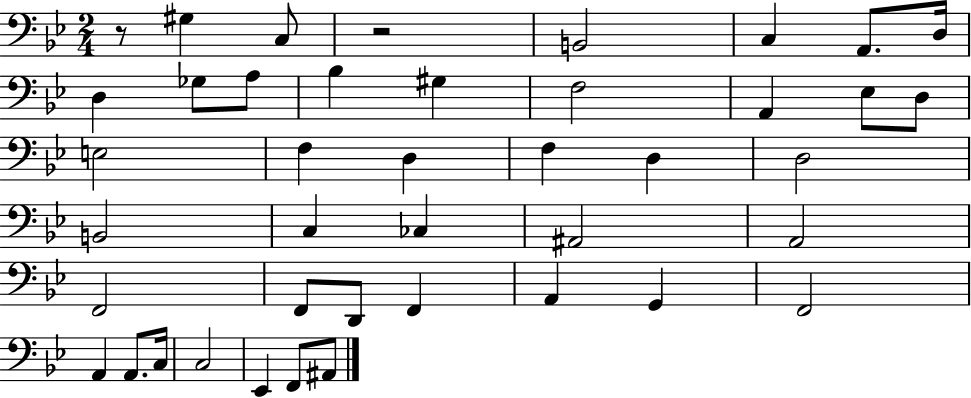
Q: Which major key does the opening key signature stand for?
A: Bb major